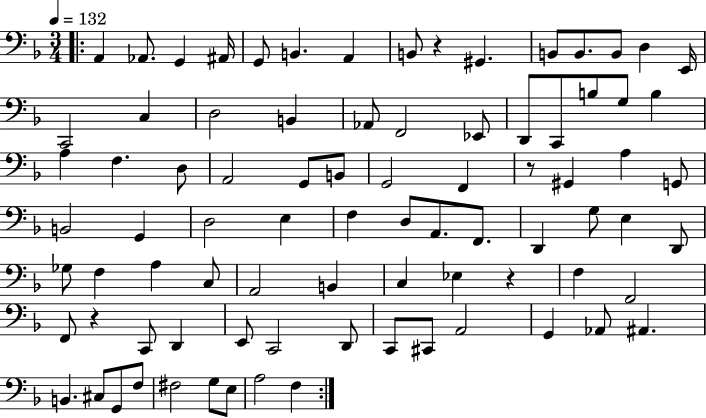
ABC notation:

X:1
T:
M:3/4
L:1/8
Q:1/4=132
K:F clef=bass
|: A,,2 _A,,3/2 G,,2 ^A,,/2 | G,, =B,,3 A,,2 | =B,, z2 ^G,,3 | =B,, =B,,3/2 =B,, D,2 E,,/2 |
C,,4 C,2 | D,4 =B,,2 | _A,, F,,4 _E,, | D,, C,, =B, G, =B,2 |
A,2 F,3 D, | A,,4 G,, =B,, | G,,4 F,,2 | z ^G,,2 A,2 =G,, |
=B,,4 G,,2 | D,4 E,2 | F,2 D, A,,3/2 F,,3/2 | D,,2 G, E,2 D,, |
_G, F,2 A,2 C, | A,,4 =B,,2 | C,2 _E,2 z2 | F,2 F,,4 |
F,, z2 C,, D,,2 | E,, C,,4 D,, | C,, ^C,, A,,4 | G,,2 _A,, ^A,,3 |
=B,,3 ^C, G,, F, | ^F,4 G, E, | A,4 F,2 :|